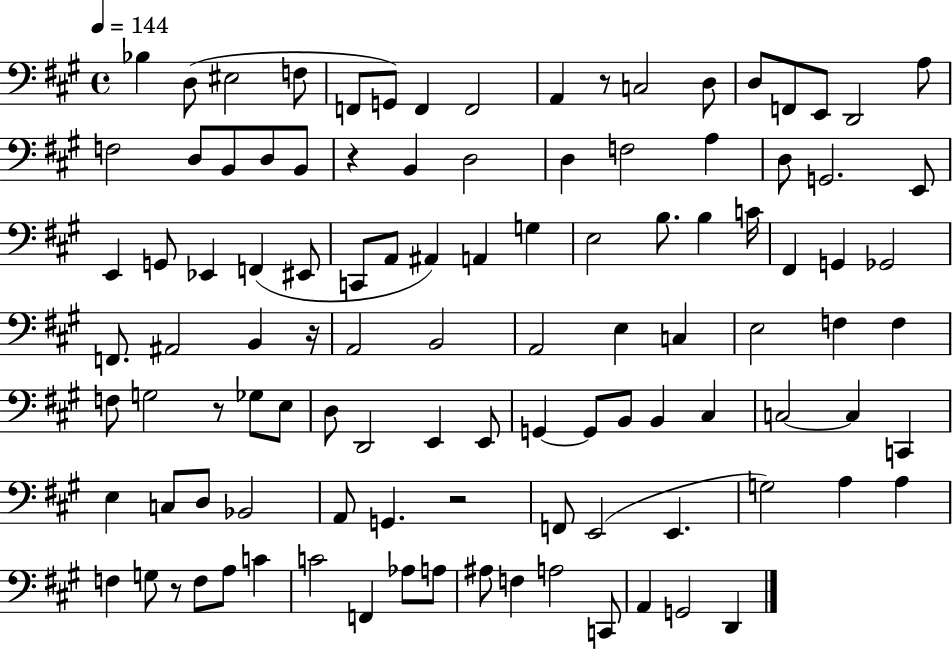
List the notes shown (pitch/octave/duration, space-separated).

Bb3/q D3/e E#3/h F3/e F2/e G2/e F2/q F2/h A2/q R/e C3/h D3/e D3/e F2/e E2/e D2/h A3/e F3/h D3/e B2/e D3/e B2/e R/q B2/q D3/h D3/q F3/h A3/q D3/e G2/h. E2/e E2/q G2/e Eb2/q F2/q E#2/e C2/e A2/e A#2/q A2/q G3/q E3/h B3/e. B3/q C4/s F#2/q G2/q Gb2/h F2/e. A#2/h B2/q R/s A2/h B2/h A2/h E3/q C3/q E3/h F3/q F3/q F3/e G3/h R/e Gb3/e E3/e D3/e D2/h E2/q E2/e G2/q G2/e B2/e B2/q C#3/q C3/h C3/q C2/q E3/q C3/e D3/e Bb2/h A2/e G2/q. R/h F2/e E2/h E2/q. G3/h A3/q A3/q F3/q G3/e R/e F3/e A3/e C4/q C4/h F2/q Ab3/e A3/e A#3/e F3/q A3/h C2/e A2/q G2/h D2/q